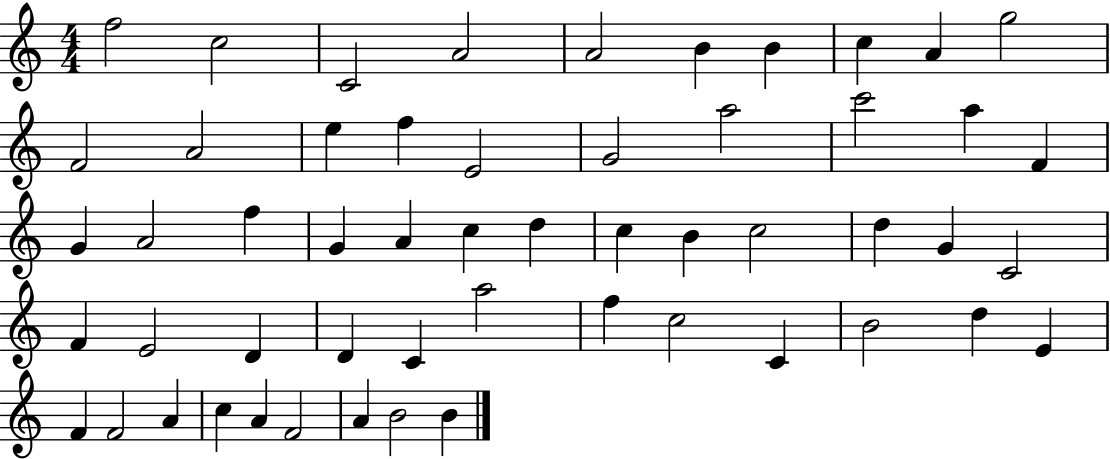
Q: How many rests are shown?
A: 0